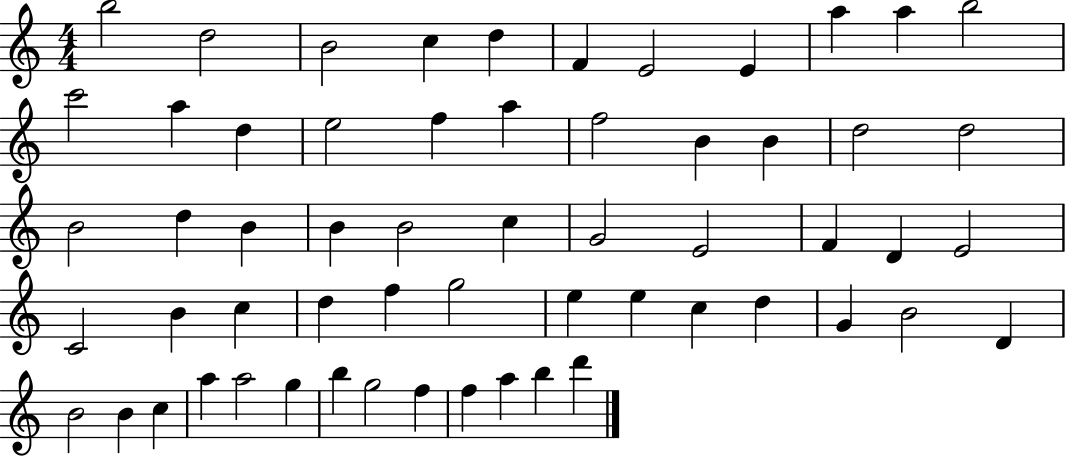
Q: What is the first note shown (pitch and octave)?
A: B5